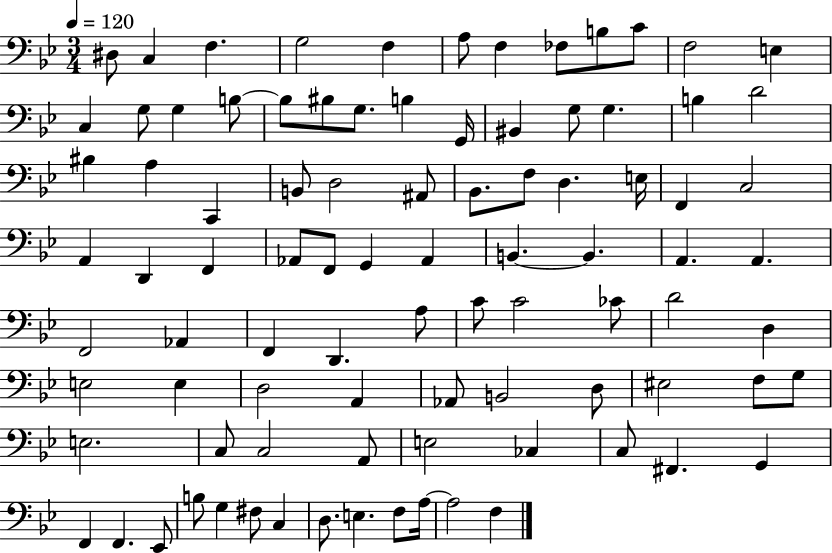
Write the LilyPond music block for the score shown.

{
  \clef bass
  \numericTimeSignature
  \time 3/4
  \key bes \major
  \tempo 4 = 120
  dis8 c4 f4. | g2 f4 | a8 f4 fes8 b8 c'8 | f2 e4 | \break c4 g8 g4 b8~ | b8 bis8 g8. b4 g,16 | bis,4 g8 g4. | b4 d'2 | \break bis4 a4 c,4 | b,8 d2 ais,8 | bes,8. f8 d4. e16 | f,4 c2 | \break a,4 d,4 f,4 | aes,8 f,8 g,4 aes,4 | b,4.~ b,4. | a,4. a,4. | \break f,2 aes,4 | f,4 d,4. a8 | c'8 c'2 ces'8 | d'2 d4 | \break e2 e4 | d2 a,4 | aes,8 b,2 d8 | eis2 f8 g8 | \break e2. | c8 c2 a,8 | e2 ces4 | c8 fis,4. g,4 | \break f,4 f,4. ees,8 | b8 g4 fis8 c4 | d8. e4. f8 a16~ | a2 f4 | \break \bar "|."
}